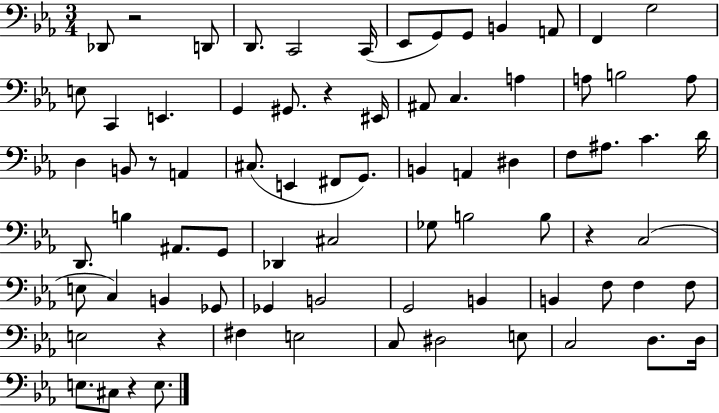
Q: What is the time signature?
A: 3/4